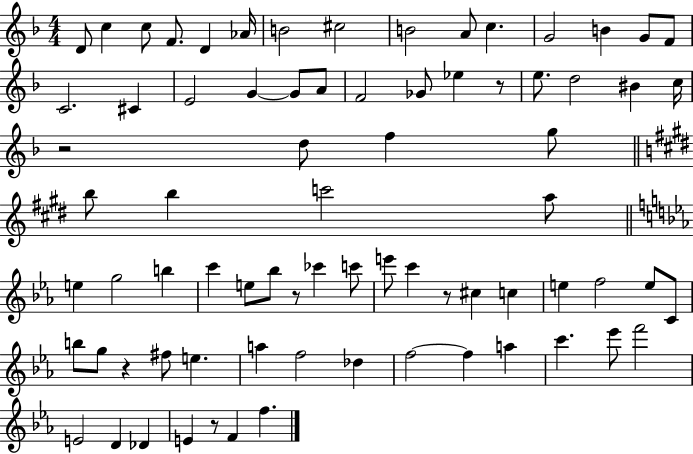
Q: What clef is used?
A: treble